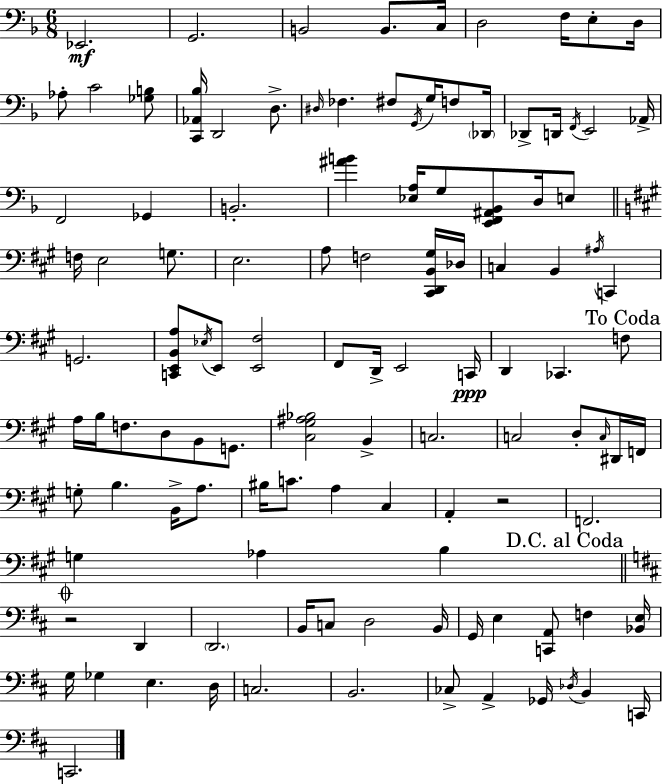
Eb2/h. G2/h. B2/h B2/e. C3/s D3/h F3/s E3/e D3/s Ab3/e C4/h [Gb3,B3]/e [C2,Ab2,Bb3]/s D2/h D3/e. {D#3/s} Fb3/q. F#3/e {G2/s} G3/s F3/e Db2/s Db2/e D2/s {F2/s} E2/h Ab2/s F2/h Gb2/q B2/h. [A#4,B4]/q [Eb3,A3]/s G3/e [E2,F2,A#2,Bb2]/e D3/s E3/e F3/s E3/h G3/e. E3/h. A3/e F3/h [C#2,D2,B2,G#3]/s Db3/s C3/q B2/q {A#3/s} C2/q G2/h. [C2,E2,B2,A3]/e {Eb3/s} E2/e [E2,F#3]/h F#2/e D2/s E2/h C2/s D2/q Cb2/q. F3/e A3/s B3/s F3/e. D3/e B2/e G2/e. [C#3,G#3,A#3,Bb3]/h B2/q C3/h. C3/h D3/e {C3/s} D#2/s F2/s G3/e B3/q. B2/s A3/e. B#3/s C4/e. A3/q C#3/q A2/q R/h F2/h. G3/q Ab3/q B3/q R/h D2/q D2/h. B2/s C3/e D3/h B2/s G2/s E3/q [C2,A2]/e F3/q [Bb2,E3]/s G3/s Gb3/q E3/q. D3/s C3/h. B2/h. Cb3/e A2/q Gb2/s {Db3/s} B2/q C2/s C2/h.